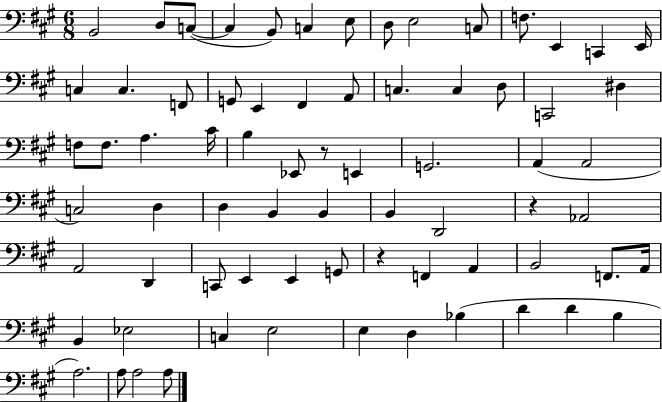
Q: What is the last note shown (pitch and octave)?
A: A3